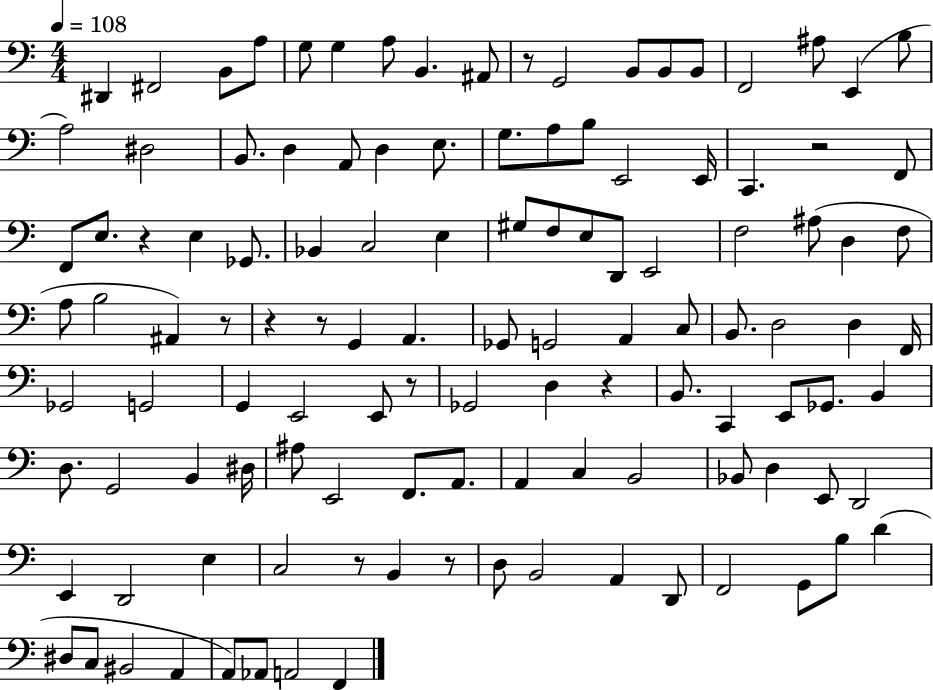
D#2/q F#2/h B2/e A3/e G3/e G3/q A3/e B2/q. A#2/e R/e G2/h B2/e B2/e B2/e F2/h A#3/e E2/q B3/e A3/h D#3/h B2/e. D3/q A2/e D3/q E3/e. G3/e. A3/e B3/e E2/h E2/s C2/q. R/h F2/e F2/e E3/e. R/q E3/q Gb2/e. Bb2/q C3/h E3/q G#3/e F3/e E3/e D2/e E2/h F3/h A#3/e D3/q F3/e A3/e B3/h A#2/q R/e R/q R/e G2/q A2/q. Gb2/e G2/h A2/q C3/e B2/e. D3/h D3/q F2/s Gb2/h G2/h G2/q E2/h E2/e R/e Gb2/h D3/q R/q B2/e. C2/q E2/e Gb2/e. B2/q D3/e. G2/h B2/q D#3/s A#3/e E2/h F2/e. A2/e. A2/q C3/q B2/h Bb2/e D3/q E2/e D2/h E2/q D2/h E3/q C3/h R/e B2/q R/e D3/e B2/h A2/q D2/e F2/h G2/e B3/e D4/q D#3/e C3/e B#2/h A2/q A2/e Ab2/e A2/h F2/q